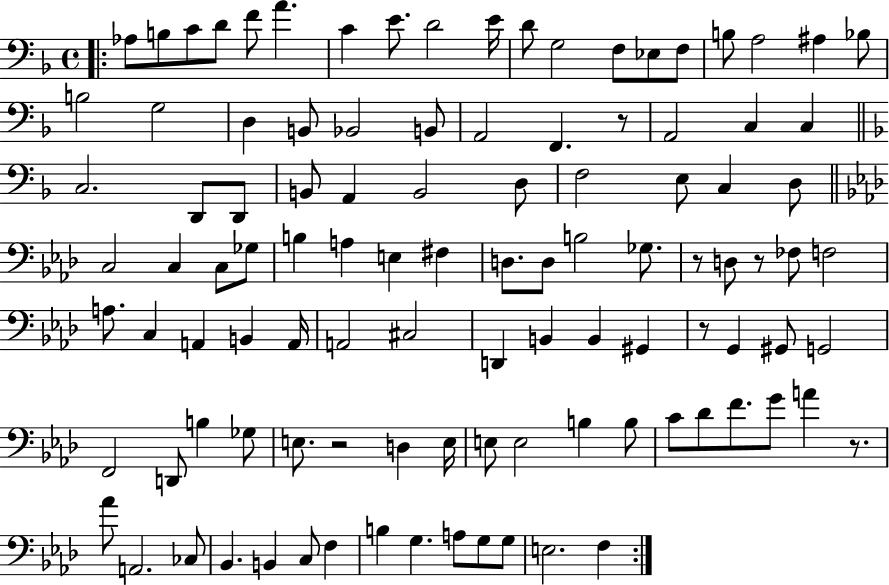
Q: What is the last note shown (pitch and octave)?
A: F3